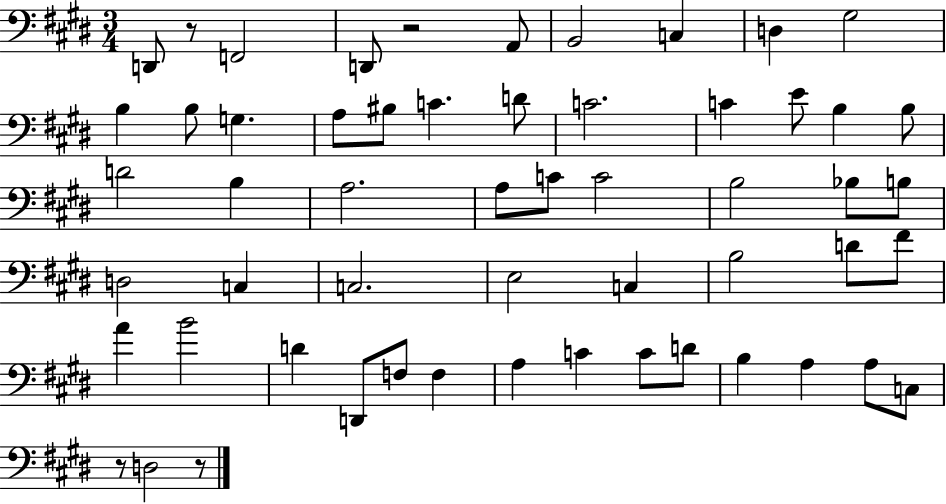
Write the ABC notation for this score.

X:1
T:
M:3/4
L:1/8
K:E clef=bass
=D,, z =F,,4 | =D,, z4 A,, | B,,4 =C,2 | =D,2 G,4 |
B,2 B, =G,3 | A, ^B, =C3 =D | =C6 | =C2 E B,2 B, |
=D4 B,2 | A,6 | A, =C =C4 | B,4 _B, =B, |
=D,4 =C,2 | =C,6 | E,4 =C,2 | B,4 =D F |
A2 B4 | =D2 =D,, =F, =F,2 | A,2 =C2 =C =D | B,2 A,2 A, =C, |
z =D,4 z |]